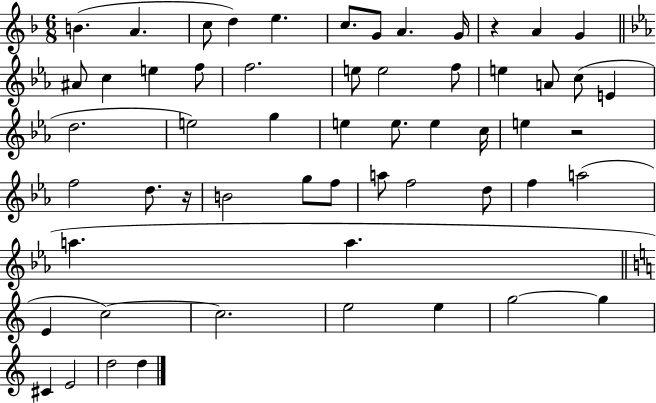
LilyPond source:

{
  \clef treble
  \numericTimeSignature
  \time 6/8
  \key f \major
  b'4.( a'4. | c''8 d''4) e''4. | c''8. g'8 a'4. g'16 | r4 a'4 g'4 | \break \bar "||" \break \key ees \major ais'8 c''4 e''4 f''8 | f''2. | e''8 e''2 f''8 | e''4 a'8 c''8( e'4 | \break d''2. | e''2) g''4 | e''4 e''8. e''4 c''16 | e''4 r2 | \break f''2 d''8. r16 | b'2 g''8 f''8 | a''8 f''2 d''8 | f''4 a''2( | \break a''4. a''4. | \bar "||" \break \key c \major e'4 c''2~) | c''2. | e''2 e''4 | g''2~ g''4 | \break cis'4 e'2 | d''2 d''4 | \bar "|."
}